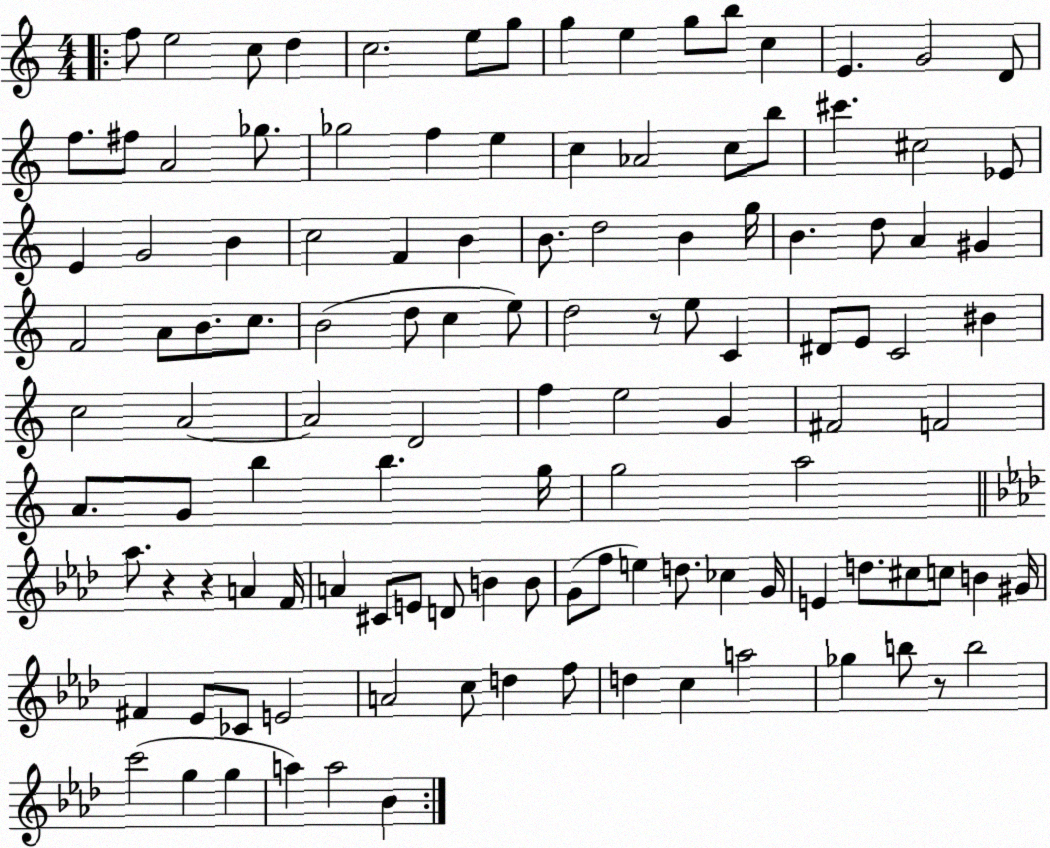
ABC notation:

X:1
T:
M:4/4
L:1/8
K:C
|: f e4 c d2 | c6 e g | g2 e2 g b c2 | E3 G4 D |
f3/2 ^f A4 _g3/2 | _g4 f2 e2 | c2 _A4 c b | ^c'3 ^c4 _E |
E2 G4 B2 | c4 F2 B2 | B3/2 d4 B2 g/2 | B3 d A2 ^G2 |
F4 A B3/2 c3/2 | (B4 d c2 e) | d4 z e C2 | ^D E C4 ^B2 |
c4 A4- | A4 D4 | f2 e4 G2 | ^F4 =F4 |
A3/2 G b2 b3 g/2 | g4 a4 ||
K:Fm
a3/2 z2 z2 =A2 F/2 | =A2 ^C =E =D =B2 =B | (G f =e2) =d3/2 _c2 G/2 | =E2 =d3/2 ^c =c =B2 ^G/2 |
^F2 E _C =E4 | =A4 c =d2 f | =d2 c2 =a4 | _g2 =b z =b4 |
(c'4 g2 g2 | =a2) =a4 B2 :|